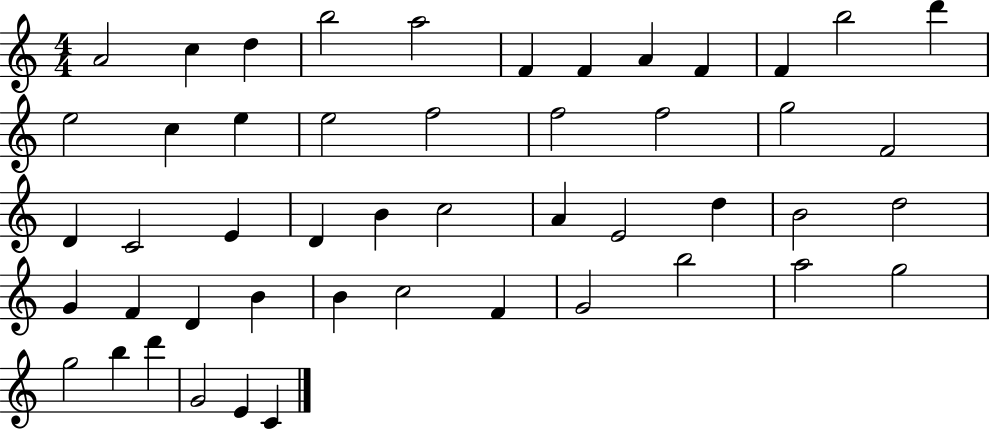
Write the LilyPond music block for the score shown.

{
  \clef treble
  \numericTimeSignature
  \time 4/4
  \key c \major
  a'2 c''4 d''4 | b''2 a''2 | f'4 f'4 a'4 f'4 | f'4 b''2 d'''4 | \break e''2 c''4 e''4 | e''2 f''2 | f''2 f''2 | g''2 f'2 | \break d'4 c'2 e'4 | d'4 b'4 c''2 | a'4 e'2 d''4 | b'2 d''2 | \break g'4 f'4 d'4 b'4 | b'4 c''2 f'4 | g'2 b''2 | a''2 g''2 | \break g''2 b''4 d'''4 | g'2 e'4 c'4 | \bar "|."
}